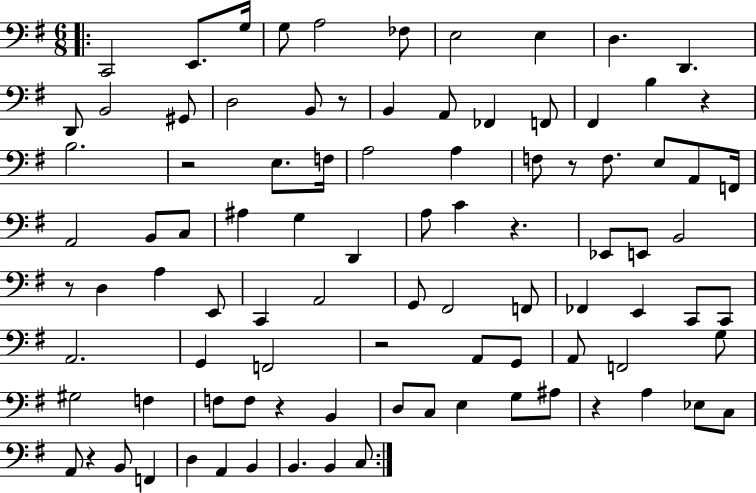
C2/h E2/e. G3/s G3/e A3/h Fb3/e E3/h E3/q D3/q. D2/q. D2/e B2/h G#2/e D3/h B2/e R/e B2/q A2/e Fb2/q F2/e F#2/q B3/q R/q B3/h. R/h E3/e. F3/s A3/h A3/q F3/e R/e F3/e. E3/e A2/e F2/s A2/h B2/e C3/e A#3/q G3/q D2/q A3/e C4/q R/q. Eb2/e E2/e B2/h R/e D3/q A3/q E2/e C2/q A2/h G2/e F#2/h F2/e Fb2/q E2/q C2/e C2/e A2/h. G2/q F2/h R/h A2/e G2/e A2/e F2/h G3/e G#3/h F3/q F3/e F3/e R/q B2/q D3/e C3/e E3/q G3/e A#3/e R/q A3/q Eb3/e C3/e A2/e R/q B2/e F2/q D3/q A2/q B2/q B2/q. B2/q C3/e